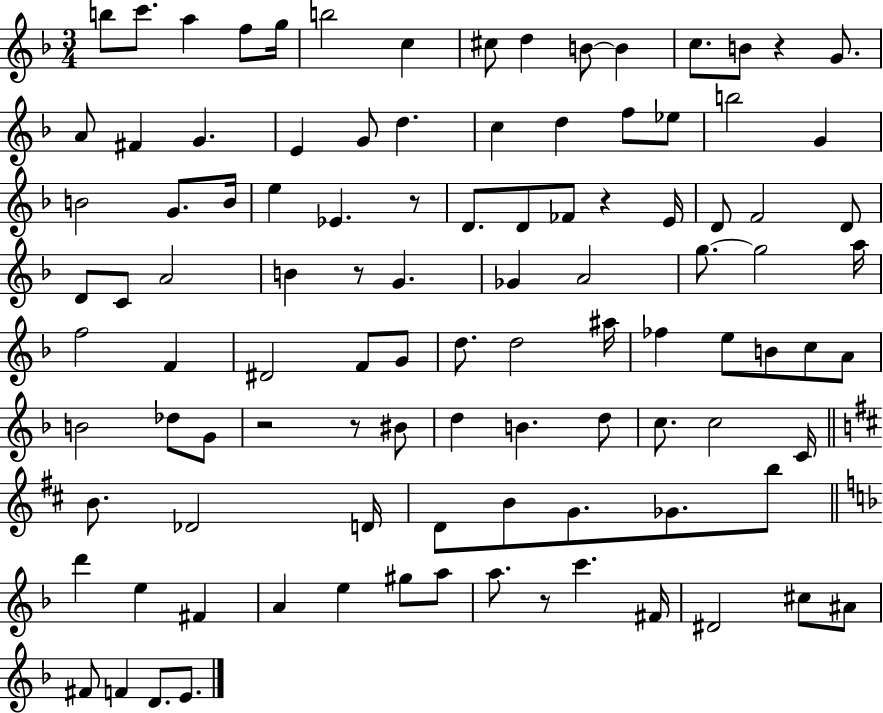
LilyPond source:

{
  \clef treble
  \numericTimeSignature
  \time 3/4
  \key f \major
  b''8 c'''8. a''4 f''8 g''16 | b''2 c''4 | cis''8 d''4 b'8~ b'4 | c''8. b'8 r4 g'8. | \break a'8 fis'4 g'4. | e'4 g'8 d''4. | c''4 d''4 f''8 ees''8 | b''2 g'4 | \break b'2 g'8. b'16 | e''4 ees'4. r8 | d'8. d'8 fes'8 r4 e'16 | d'8 f'2 d'8 | \break d'8 c'8 a'2 | b'4 r8 g'4. | ges'4 a'2 | g''8.~ g''2 a''16 | \break f''2 f'4 | dis'2 f'8 g'8 | d''8. d''2 ais''16 | fes''4 e''8 b'8 c''8 a'8 | \break b'2 des''8 g'8 | r2 r8 bis'8 | d''4 b'4. d''8 | c''8. c''2 c'16 | \break \bar "||" \break \key d \major b'8. des'2 d'16 | d'8 b'8 g'8. ges'8. b''8 | \bar "||" \break \key f \major d'''4 e''4 fis'4 | a'4 e''4 gis''8 a''8 | a''8. r8 c'''4. fis'16 | dis'2 cis''8 ais'8 | \break fis'8 f'4 d'8. e'8. | \bar "|."
}